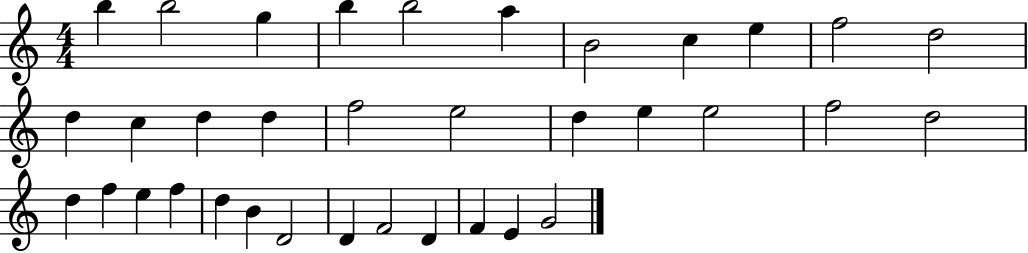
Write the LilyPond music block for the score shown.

{
  \clef treble
  \numericTimeSignature
  \time 4/4
  \key c \major
  b''4 b''2 g''4 | b''4 b''2 a''4 | b'2 c''4 e''4 | f''2 d''2 | \break d''4 c''4 d''4 d''4 | f''2 e''2 | d''4 e''4 e''2 | f''2 d''2 | \break d''4 f''4 e''4 f''4 | d''4 b'4 d'2 | d'4 f'2 d'4 | f'4 e'4 g'2 | \break \bar "|."
}